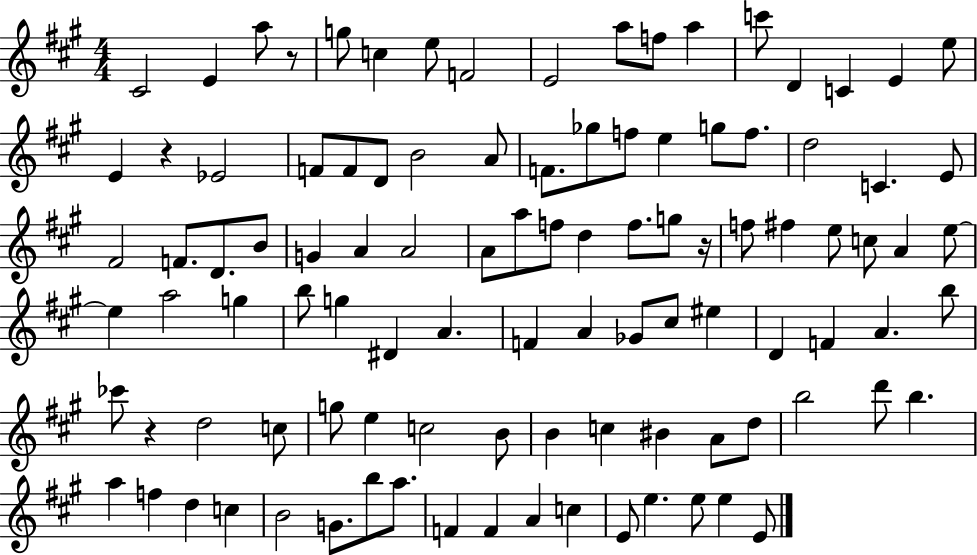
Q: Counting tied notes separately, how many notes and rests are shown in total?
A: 103